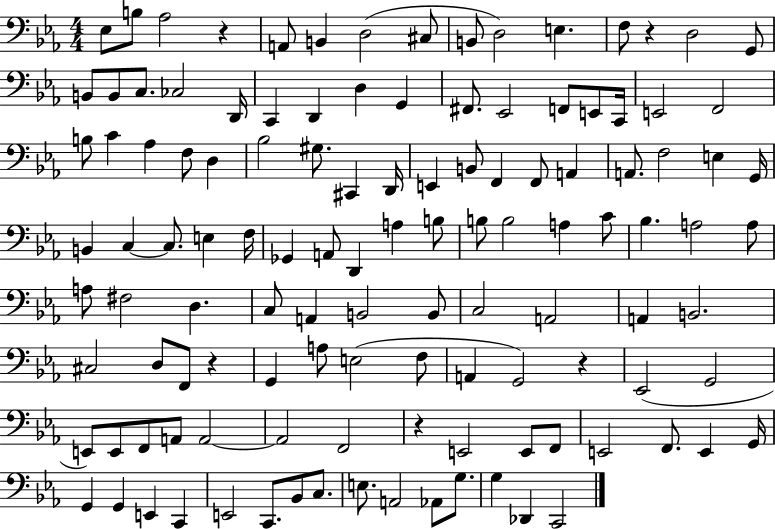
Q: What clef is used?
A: bass